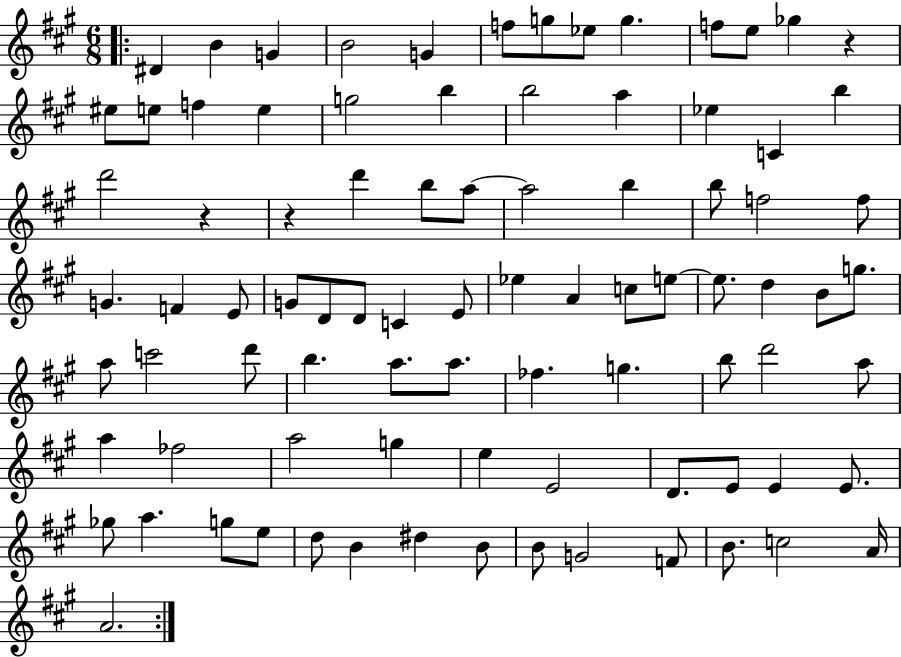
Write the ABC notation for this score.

X:1
T:
M:6/8
L:1/8
K:A
|: ^D2 B2 =G2 | B4 =G2 | =f =g _e =g3 | =f e _g2 z2 |
^e =e =f2 =e2 | =g4 b2 | b4 a2 | _e2 =C2 b2 |
d'4 z2 | z2 d'2 b a- | a4 b2 | b =f4 =f |
=G3 =F2 E | =G D D =C2 E | _e2 A2 =c =e- | e3/2 d2 B =g3/2 |
a =c'4 d' | b3 a3/2 a3/2 | _f3 =g3 | b d'4 a |
a2 _f4 | a4 =g2 | e2 E4 | D3/2 E E2 E3/2 |
_g a3 =g e | d B2 ^d2 B | B =G4 =F | B3/2 =c4 A/2 |
A6 :|